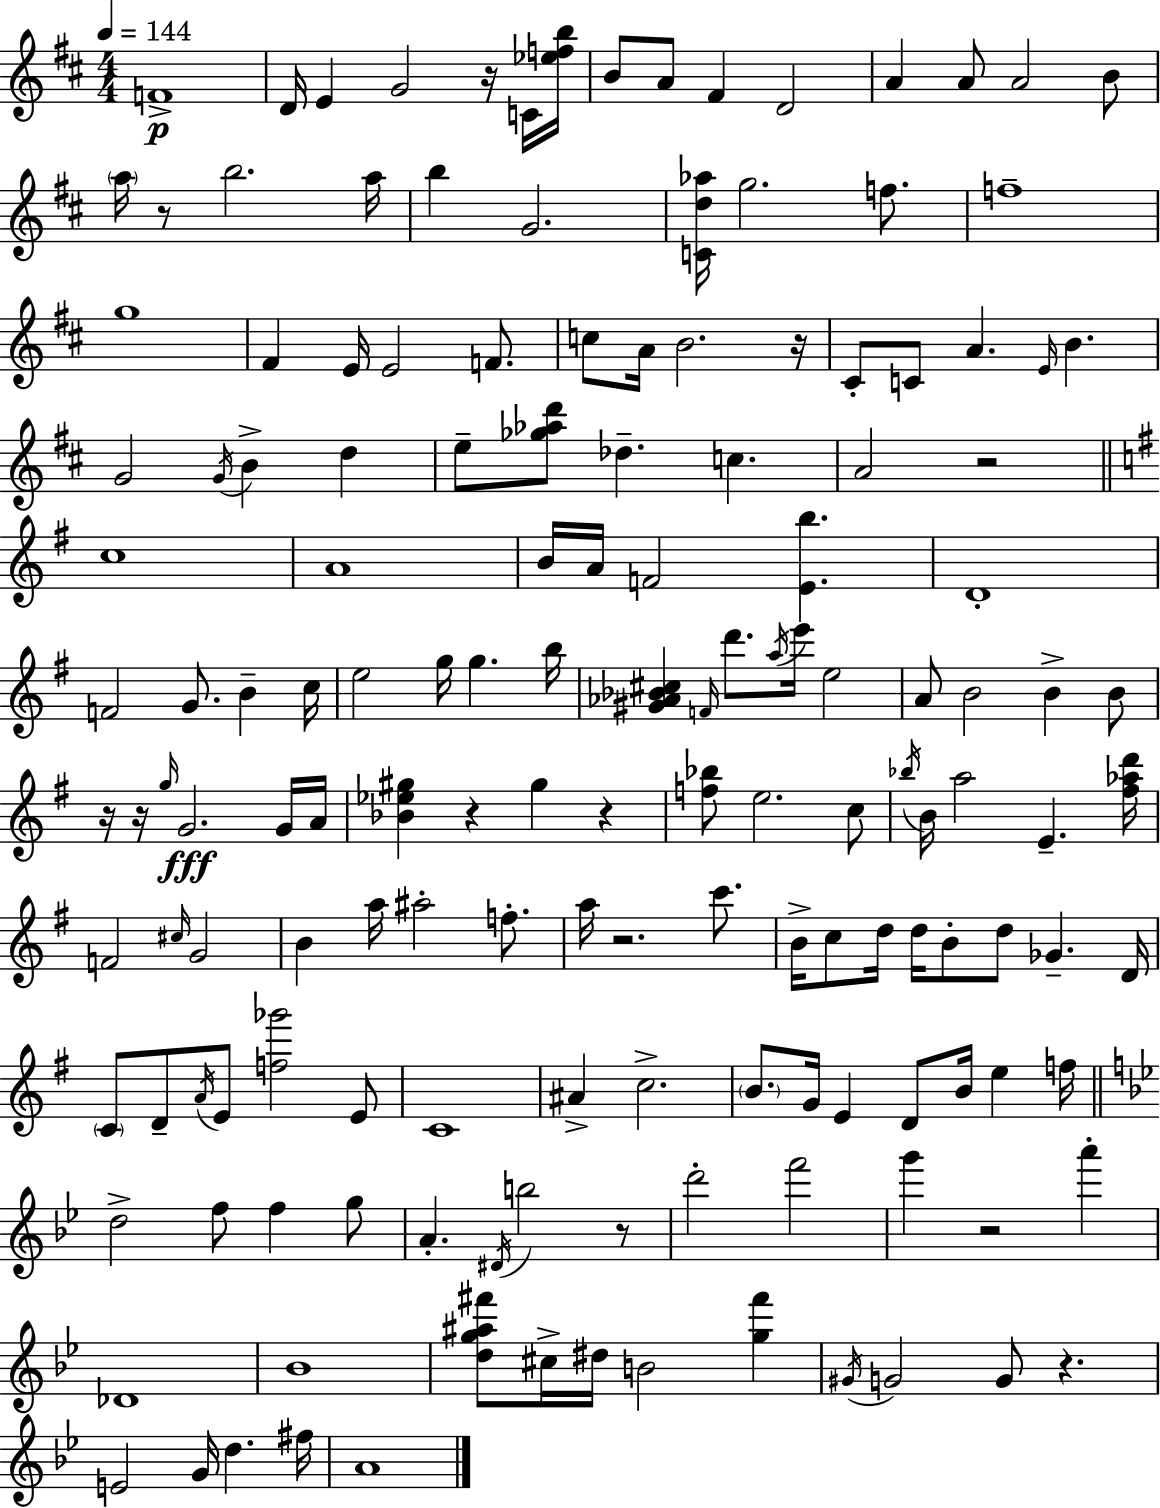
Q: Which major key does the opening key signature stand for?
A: D major